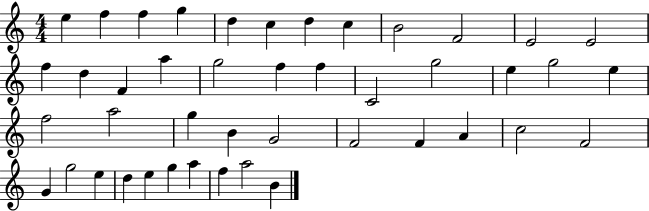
E5/q F5/q F5/q G5/q D5/q C5/q D5/q C5/q B4/h F4/h E4/h E4/h F5/q D5/q F4/q A5/q G5/h F5/q F5/q C4/h G5/h E5/q G5/h E5/q F5/h A5/h G5/q B4/q G4/h F4/h F4/q A4/q C5/h F4/h G4/q G5/h E5/q D5/q E5/q G5/q A5/q F5/q A5/h B4/q